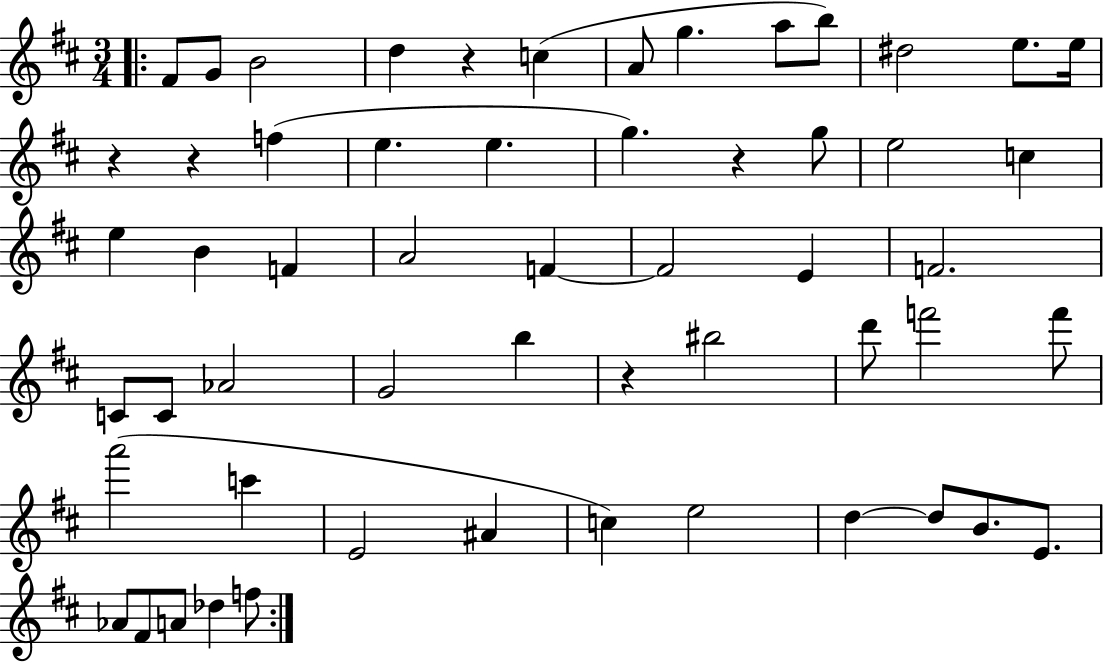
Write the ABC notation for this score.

X:1
T:
M:3/4
L:1/8
K:D
|: F G B4 | d2 z2 (=c2 | A g3 a b) | ^d4 e3/2 e/2 |
z2 z2 (=f2 | e3 e3 | g3) z2 g | e4 =c2 |
e2 B2 =F2 | A4 =F2- | =F4 E2 | =F6 |
=C =C _A4 | G4 b2 | z2 ^b4 | d' =f'4 =f' |
(a'4 =c'2 | E4 ^A2 | =c2) e4 | d2- d B3/2 E3/2 |
_A F =A _d2 =f :|